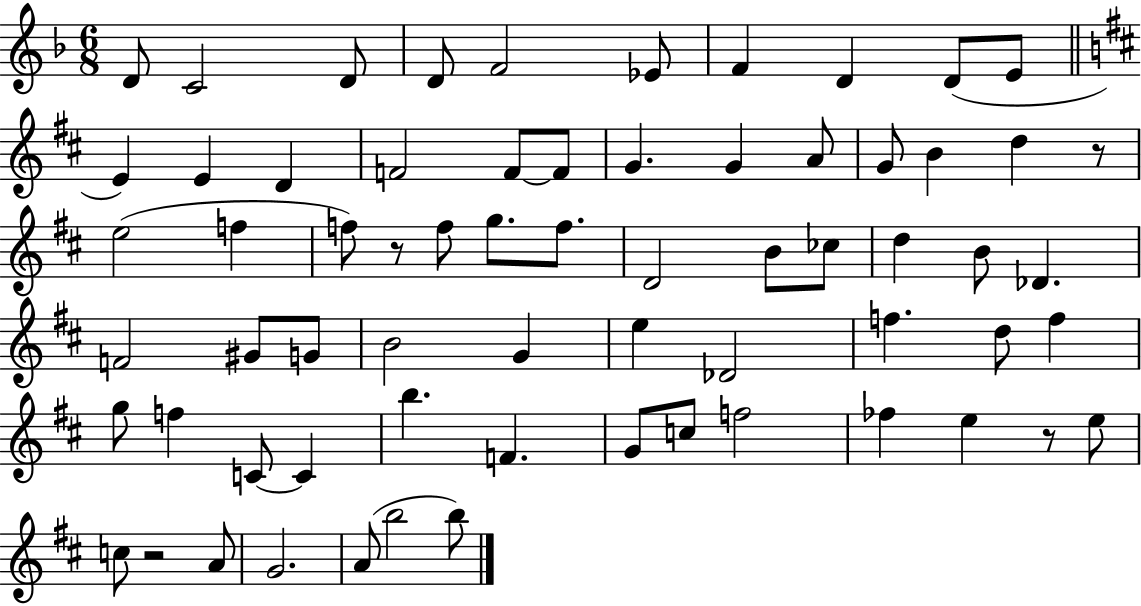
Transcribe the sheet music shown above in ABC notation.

X:1
T:
M:6/8
L:1/8
K:F
D C4 D | D F4 _E | F2 D2 (D E ||
K:D
E2) E2 D2 | =F4 =F- =F | G3 G2 A | G B2 d2 z |
(e4 =f2 | =f) z =f g3/2 =f3/2 | D4 B _c | d2 B _D3 |
=F4 ^G =G | B4 G2 | e2 _D4 | =f3 d =f2 |
g =f2 =C- =C2 | b3 =F3 | G =c =f4 | _f2 e2 z e |
=c z4 A | G6 | (A b4 b) |]